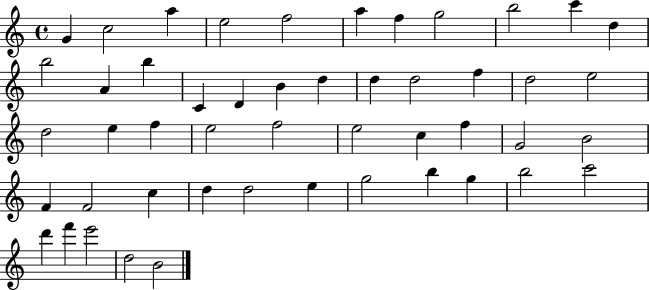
{
  \clef treble
  \time 4/4
  \defaultTimeSignature
  \key c \major
  g'4 c''2 a''4 | e''2 f''2 | a''4 f''4 g''2 | b''2 c'''4 d''4 | \break b''2 a'4 b''4 | c'4 d'4 b'4 d''4 | d''4 d''2 f''4 | d''2 e''2 | \break d''2 e''4 f''4 | e''2 f''2 | e''2 c''4 f''4 | g'2 b'2 | \break f'4 f'2 c''4 | d''4 d''2 e''4 | g''2 b''4 g''4 | b''2 c'''2 | \break d'''4 f'''4 e'''2 | d''2 b'2 | \bar "|."
}